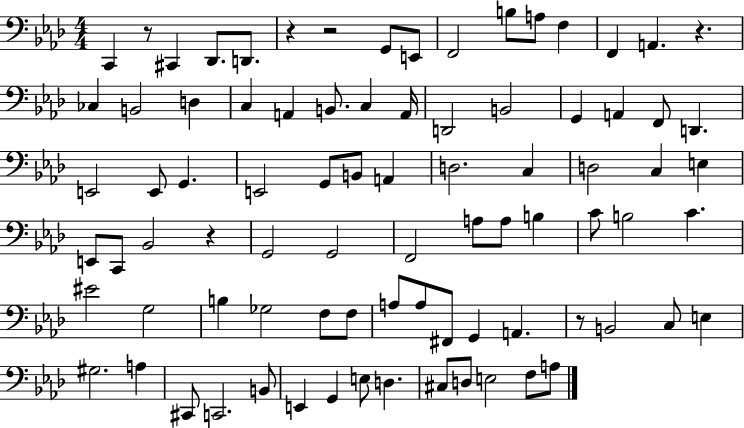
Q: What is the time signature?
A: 4/4